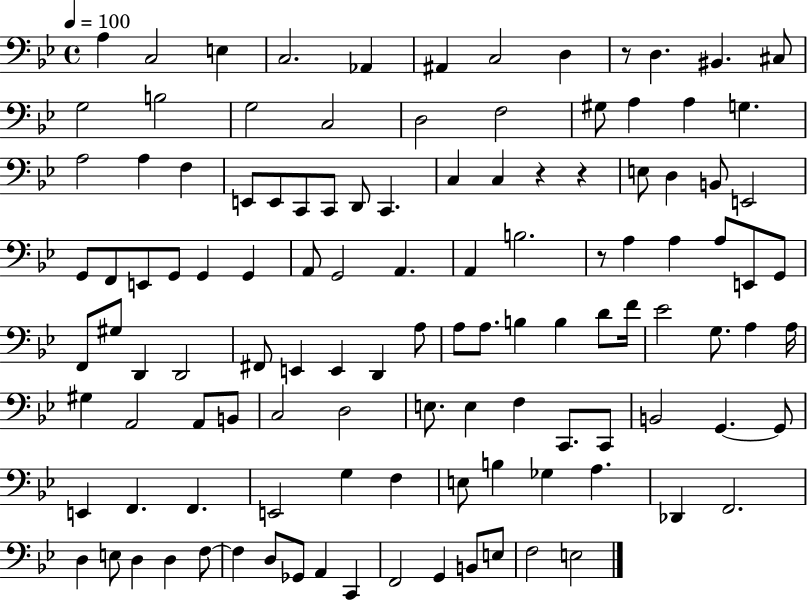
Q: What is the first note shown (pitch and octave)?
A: A3